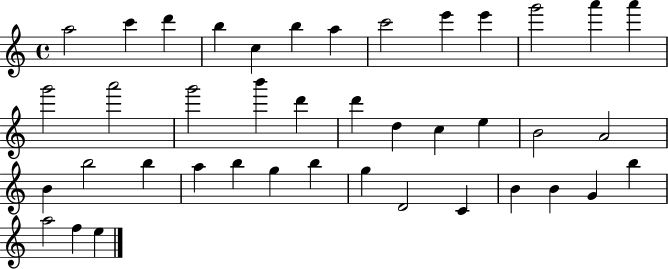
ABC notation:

X:1
T:
M:C
L:1/8
K:C
a4 c'2 d'2 | b2 c2 b2 a2 | c'4 e'2 e'2 | g'4 a'2 a'2 |
g'4 a'4 | g'4 b'2 d'2 | d'2 d2 c2 e2 | B4 A4 |
B2 b4 b2 | a2 b2 g2 b2 | g2 D4 C2 | B2 B2 G2 b2 |
a4 f2 e2 |]